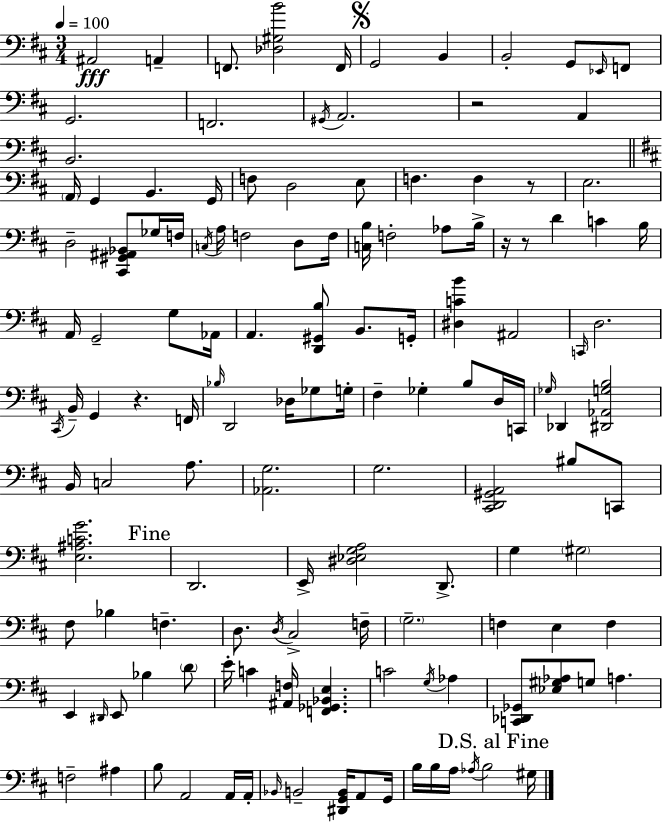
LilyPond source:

{
  \clef bass
  \numericTimeSignature
  \time 3/4
  \key d \major
  \tempo 4 = 100
  ais,2\fff a,4-- | f,8. <des gis b'>2 f,16 | \mark \markup { \musicglyph "scripts.segno" } g,2 b,4 | b,2-. g,8 \grace { ees,16 } f,8 | \break g,2. | f,2. | \acciaccatura { gis,16 } a,2. | r2 a,4 | \break b,2. | \bar "||" \break \key d \major \parenthesize a,16 g,4 b,4. g,16 | f8 d2 e8 | f4. f4 r8 | e2. | \break d2-- <cis, gis, ais, bes,>8 ges16 f16 | \acciaccatura { c16 } a16 f2 d8 f16 | <c b>16 f2-. aes8 b16-> | r16 r8 d'4 c'4 b16 | \break a,16 g,2-- g8 aes,16 | a,4. <d, gis, b>8 b,8. g,16-. | <dis c' b'>4 ais,2 | \grace { c,16 } d2. | \break \acciaccatura { cis,16 } b,16-- g,4 r4. f,16 | \grace { bes16 } d,2 des16 ges8 g16-. | fis4-- ges4-. b8 d16 c,16 | \grace { ges16 } des,4 <dis, aes, g b>2 | \break b,16 c2 a8. | <aes, g>2. | g2. | <cis, d, gis, a,>2 bis8 c,8 | \break <e ais c' g'>2. | \once \override Score.RehearsalMark.break-visibility = #begin-of-line-invisible \once \override Score.RehearsalMark.self-alignment-X = #RIGHT \mark "Fine" d,2. | e,16-> <dis ees g a>2 d,8.-> | g4 \parenthesize gis2 | \break fis8 bes4 f4.-- | d8. \acciaccatura { d16 } cis2-> f16-- | \parenthesize g2.-- | f4 e4 f4 | \break e,4 \grace { dis,16 } e,8 bes4 \parenthesize d'8 | e'16-. c'4 <ais, f>16 <f, ges, bes, e>4. | c'2 \acciaccatura { g16 } aes4 | <c, des, ges,>8 <ees gis aes>8 g8 a4. | \break f2-- ais4 | b8 a,2 a,16 a,16-. | \grace { bes,16 } b,2-- <dis, g, b,>16 a,8 g,16 | b16 b16 a16 \acciaccatura { aes16 } b2 gis16 | \break \once \override Score.RehearsalMark.break-visibility = #begin-of-line-invisible \once \override Score.RehearsalMark.self-alignment-X = #RIGHT \mark "D.S. al Fine" \bar "|."
}